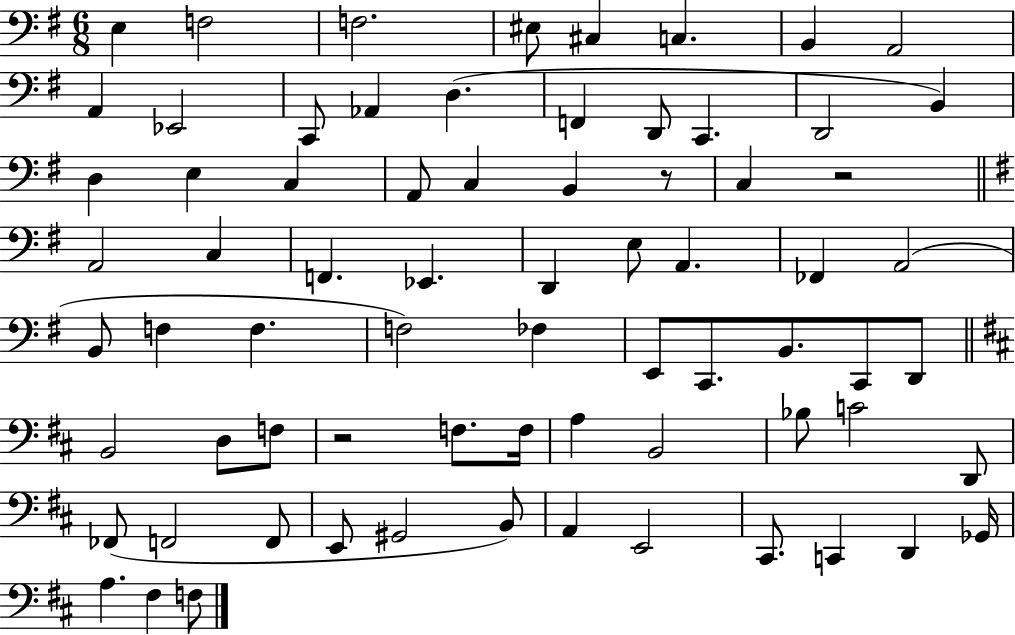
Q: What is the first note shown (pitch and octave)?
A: E3